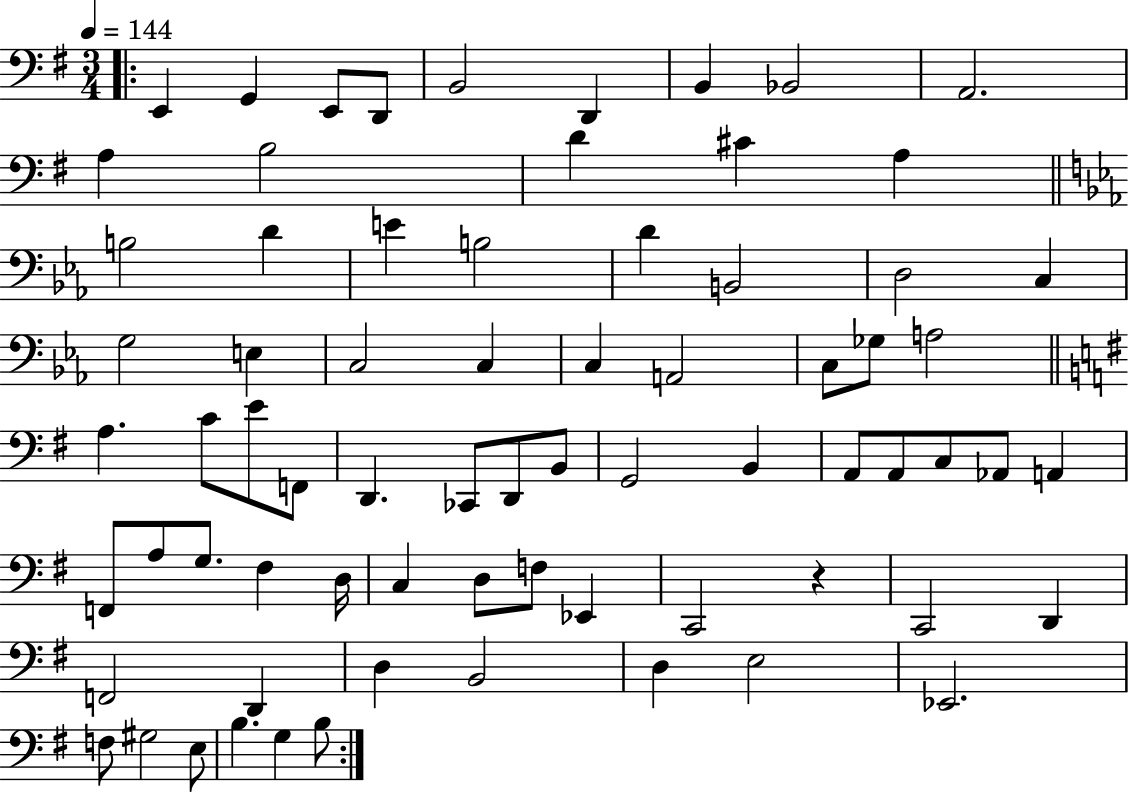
{
  \clef bass
  \numericTimeSignature
  \time 3/4
  \key g \major
  \tempo 4 = 144
  \repeat volta 2 { \bar ".|:" e,4 g,4 e,8 d,8 | b,2 d,4 | b,4 bes,2 | a,2. | \break a4 b2 | d'4 cis'4 a4 | \bar "||" \break \key c \minor b2 d'4 | e'4 b2 | d'4 b,2 | d2 c4 | \break g2 e4 | c2 c4 | c4 a,2 | c8 ges8 a2 | \break \bar "||" \break \key e \minor a4. c'8 e'8 f,8 | d,4. ces,8 d,8 b,8 | g,2 b,4 | a,8 a,8 c8 aes,8 a,4 | \break f,8 a8 g8. fis4 d16 | c4 d8 f8 ees,4 | c,2 r4 | c,2 d,4 | \break f,2 d,4 | d4 b,2 | d4 e2 | ees,2. | \break f8 gis2 e8 | b4. g4 b8 | }
}